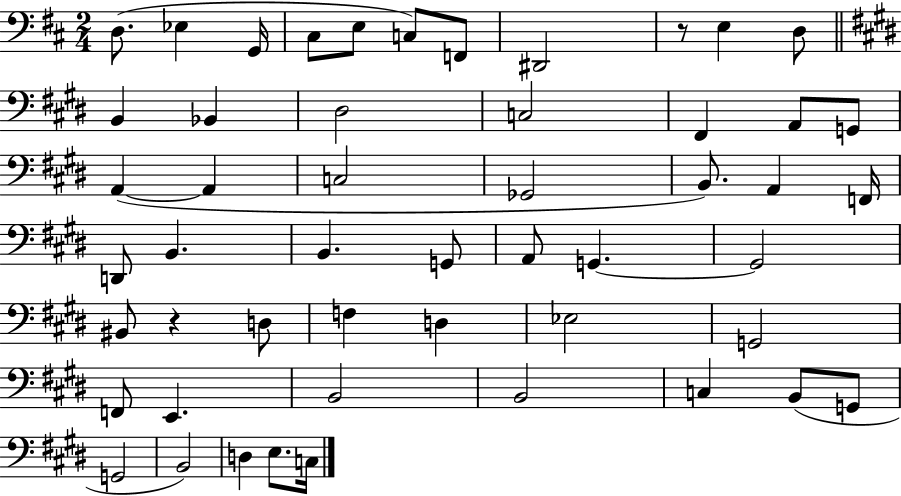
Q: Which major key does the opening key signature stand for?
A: D major